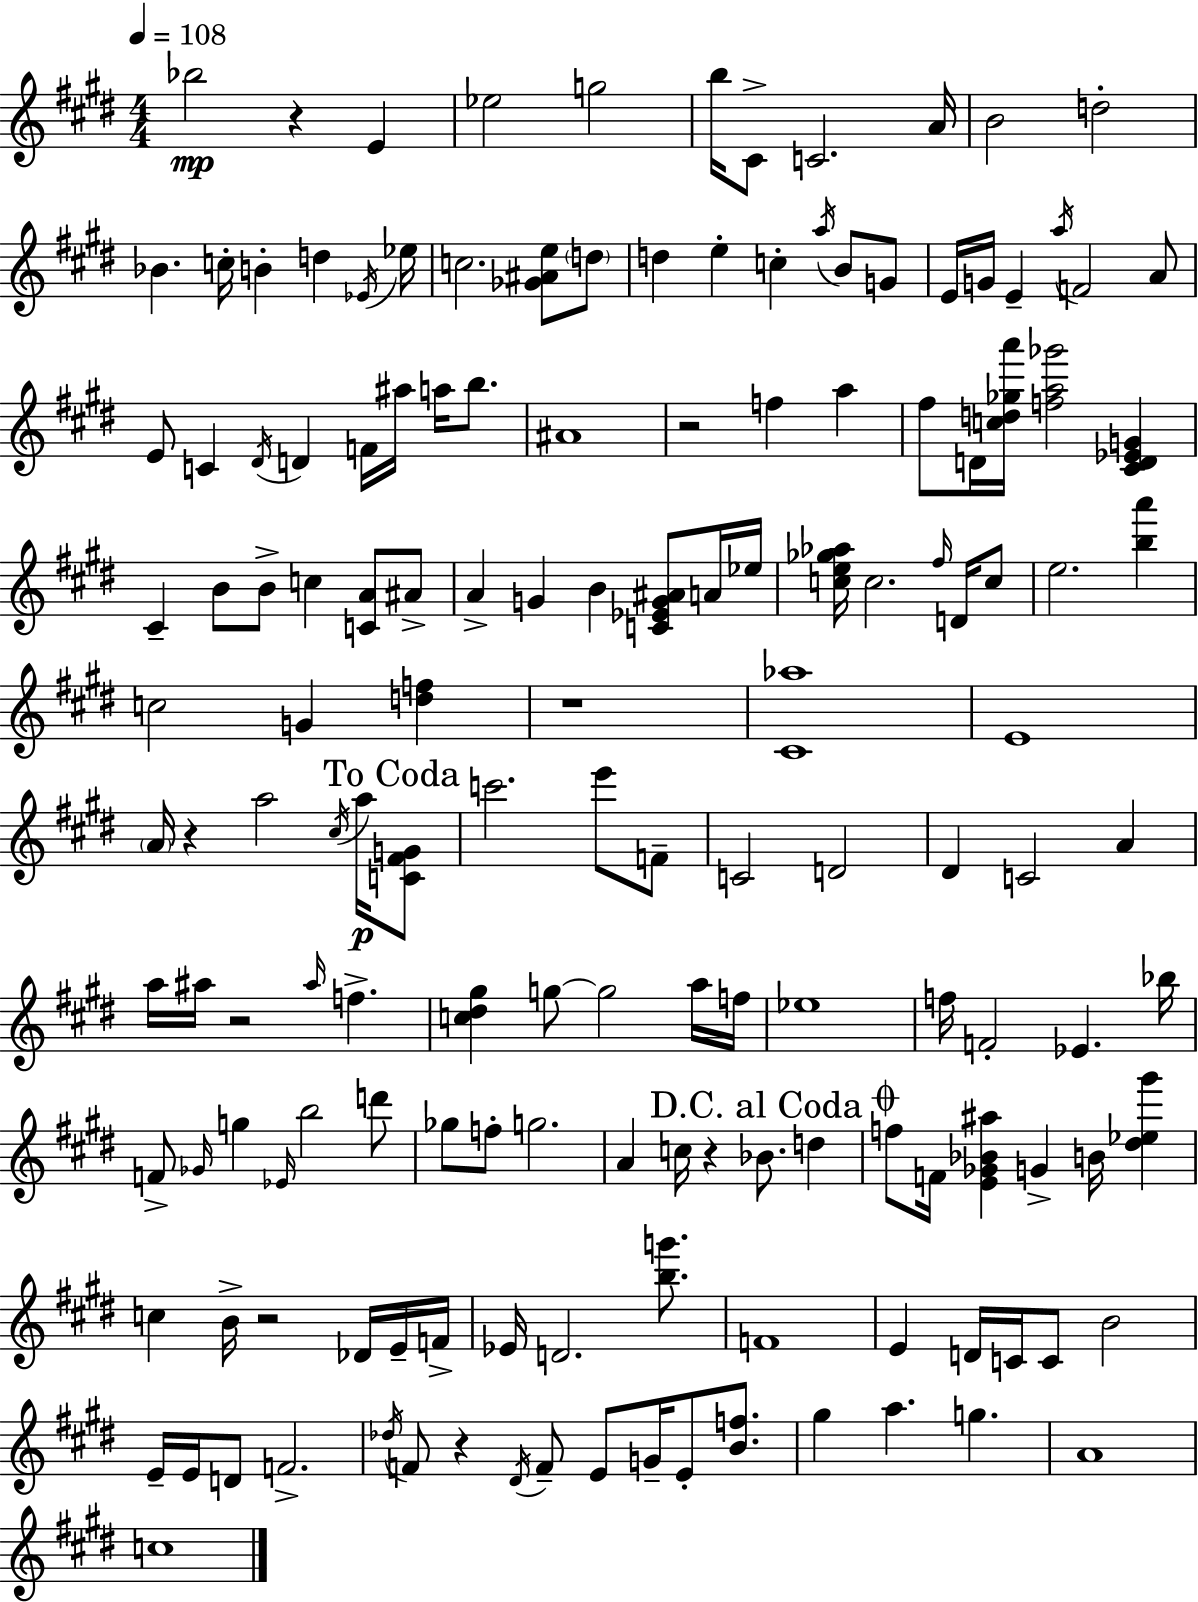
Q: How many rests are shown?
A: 8